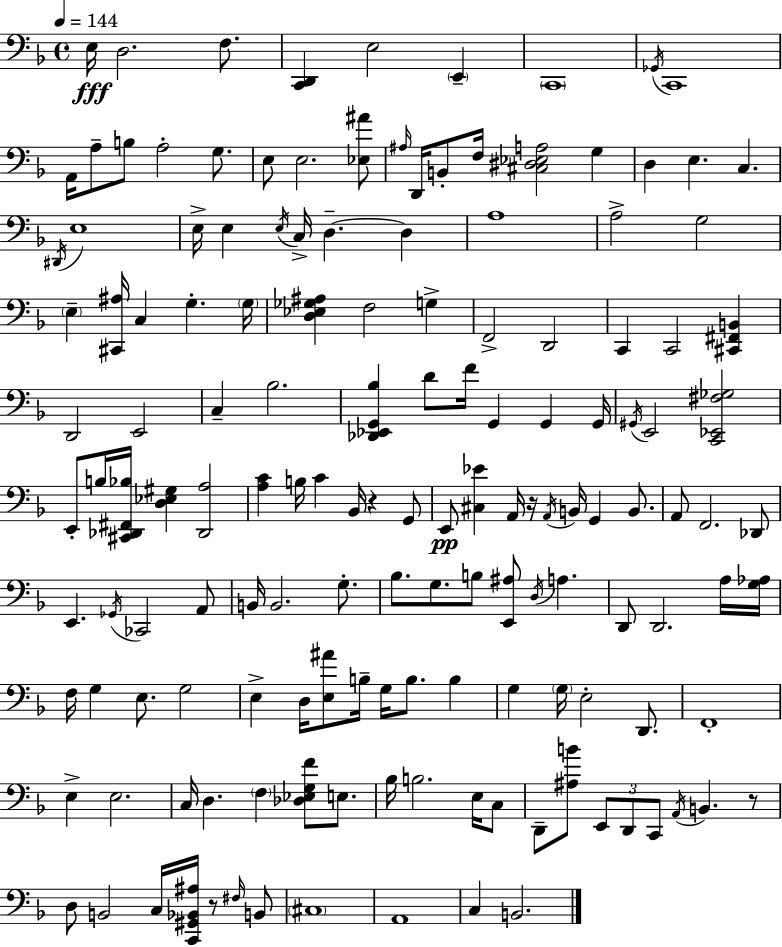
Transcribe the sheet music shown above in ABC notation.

X:1
T:
M:C
L:1/8
Q:1/4=144
K:F clef=bass
!fff!E,/2 D,6 F,3/2 | [C,,D,,]2 E,4 !tenuto!E,,2 | C,,8 | {/_G,,/2} C,,8 |
A,,/2 !tenuto!A, =B, .A,4 G,3/2 | E, E,6 [_E,^A] | {^A,/2} D,,/2 .=B,, F,/2 [^C,^D,_E,=A,]4 G,2 | D,2 E,3 C,3 |
{/^D,,/2} E,8 | !accent!E,/2 E,2 {/E,/2} !accent!C,/2 !tenuto!D,3- D,2 | A,8 | !accent!A,4 G,4 |
!tenuto!E,2 [^C,,^A,]/2 =C,2 .G,3 G,/2 | [D,_E,_G,^A,]2 F,4 !accent!=G,2 | !accent!F,,4 D,,4 | C,,2 C,,4 [^C,,^F,,=B,,]2 |
D,,4 E,,4 | !tenuto!C,2 B,6 | [_D,,_E,,G,,B,]2 =D F/2 G,,2 G,,2 G,,/2 | {/^G,,/2} E,,4 [C,,_E,,^F,_G,]4 |
.E,, =B,/2 [^C,,_D,,^F,,_B,]/2 [=D,_E,^G,]2 [_D,,A,]4 | [A,C]2 =B,/2 C2 _B,,/2 z2 G,, | !pp!E,, [^C,_E]2 A,,/2 z/2 {/A,,/2} =B,,/2 G,,2 =B,,3/2 | A,, F,,6 _D,, |
E,,3 {/_G,,/2} _C,,4 A,, | =B,,/2 =B,,6 .G,3/2 | B,3/2 G,3/2 =B, [E,,^A,] {/D,/2} =A,3 | D,, D,,6 A,/2 [G,_A,]/2 |
F,/2 G,2 E,3/2 G,4 | !accent!E,2 D,/2 [E,^A] !tenuto!=B,/2 G,/2 =B,3/2 =B,2 | G,2 G,/2 .E,4 D,,3/2 | .F,,8 |
!accent!E,2 E,6 | C,/2 D,3 F,2 [_D,_E,G,F] =E,3/2 | B,/2 =B,6 E,/2 C, | !tenuto!D,, [^A,=B] (3E,, D,, C,, {/=A,,/2} =B,,3 z |
D, =B,,4 C,/2 [C,,^G,,_B,,^A,]/2 z {^F,/2} =B,, | ^C,8 | A,,8 | C,2 =B,,6 |]